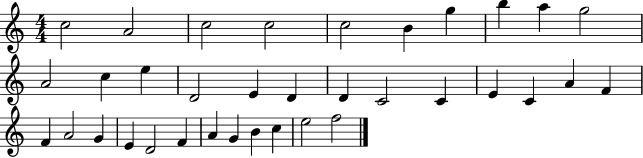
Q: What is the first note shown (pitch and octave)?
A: C5